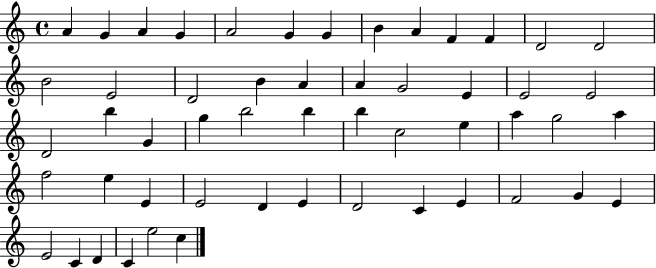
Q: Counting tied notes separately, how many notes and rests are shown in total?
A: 53